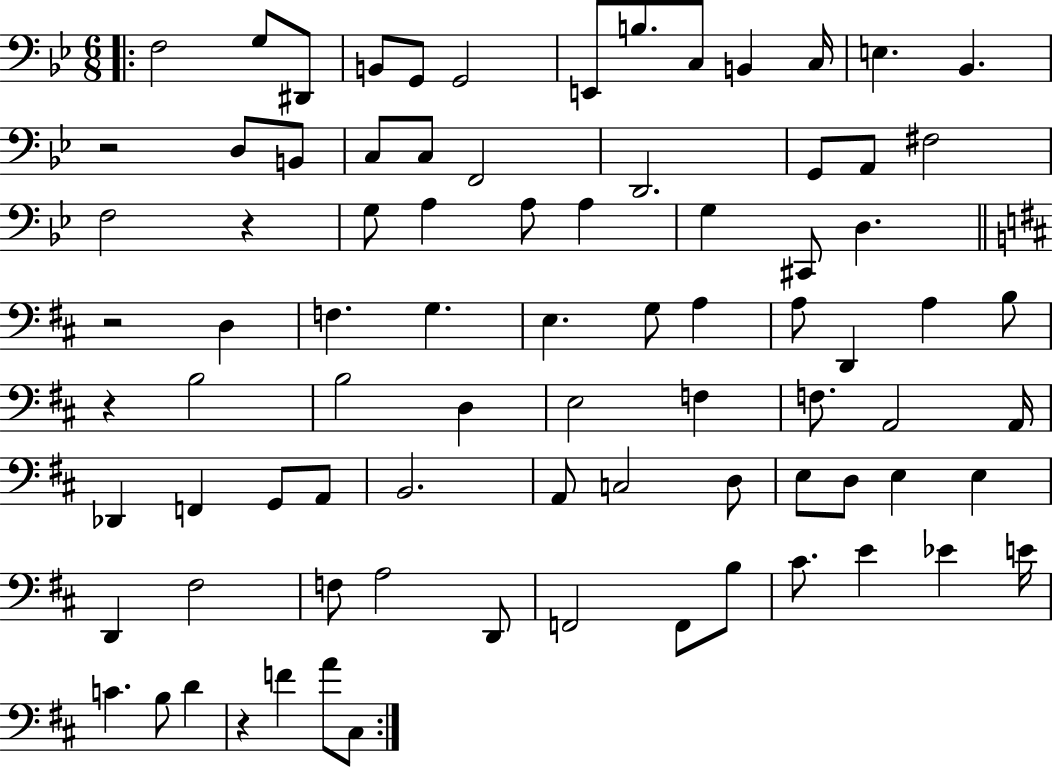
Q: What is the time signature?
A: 6/8